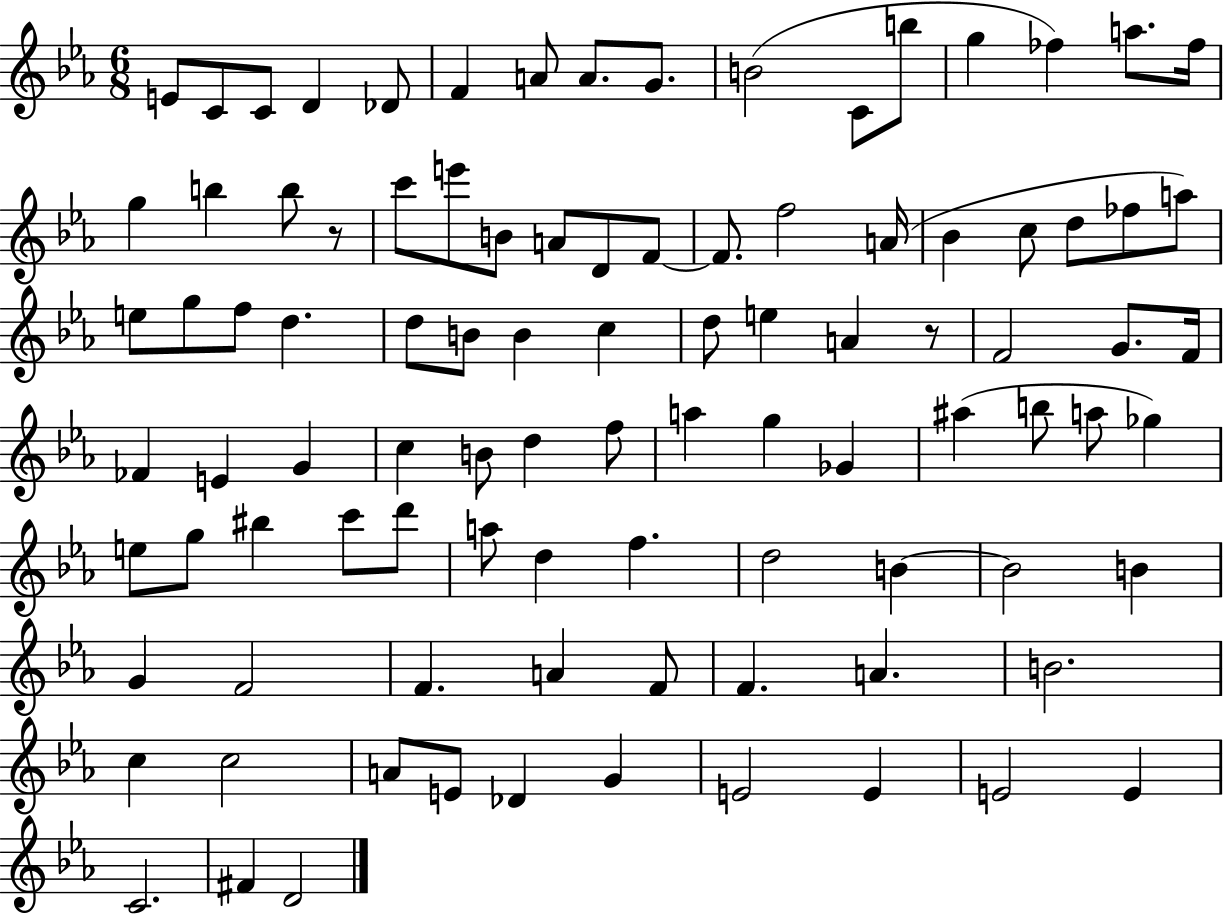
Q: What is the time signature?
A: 6/8